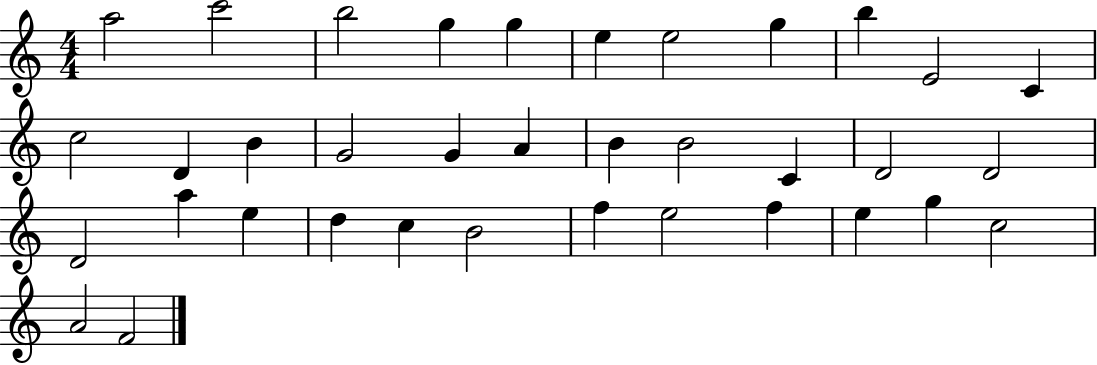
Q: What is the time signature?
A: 4/4